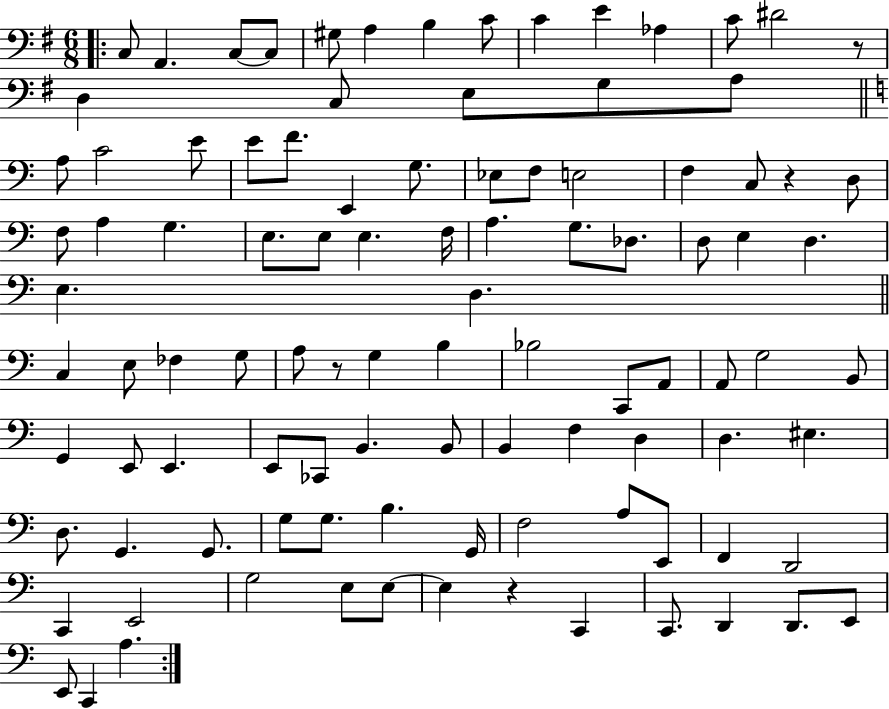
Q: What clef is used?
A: bass